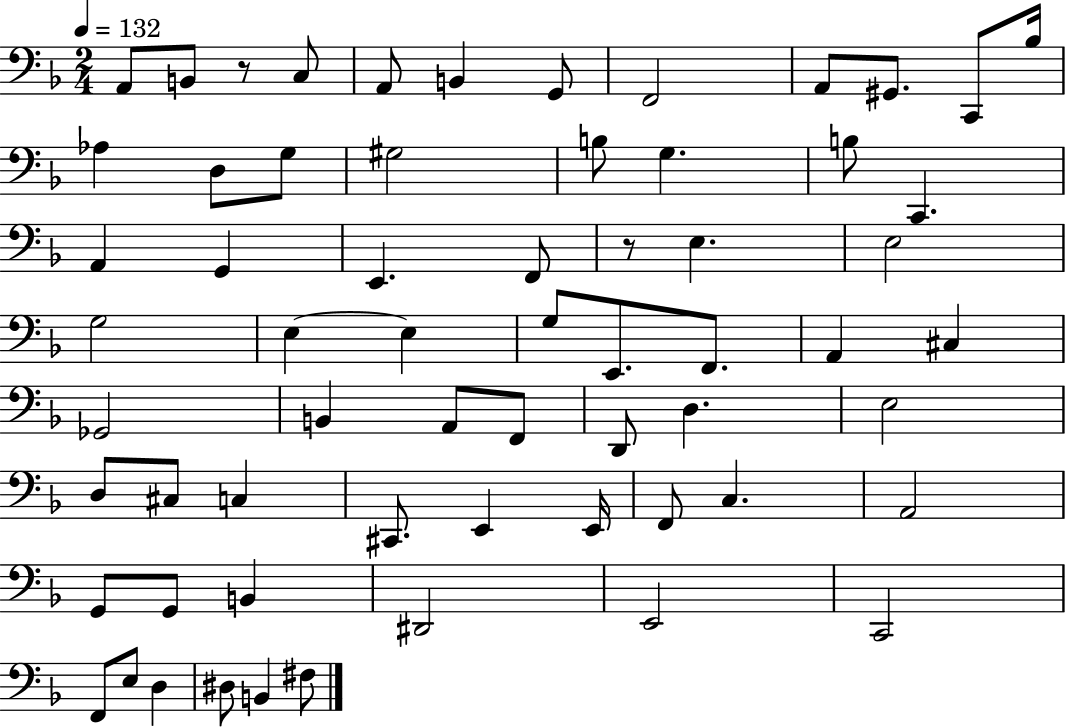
{
  \clef bass
  \numericTimeSignature
  \time 2/4
  \key f \major
  \tempo 4 = 132
  a,8 b,8 r8 c8 | a,8 b,4 g,8 | f,2 | a,8 gis,8. c,8 bes16 | \break aes4 d8 g8 | gis2 | b8 g4. | b8 c,4. | \break a,4 g,4 | e,4. f,8 | r8 e4. | e2 | \break g2 | e4~ e4 | g8 e,8. f,8. | a,4 cis4 | \break ges,2 | b,4 a,8 f,8 | d,8 d4. | e2 | \break d8 cis8 c4 | cis,8. e,4 e,16 | f,8 c4. | a,2 | \break g,8 g,8 b,4 | dis,2 | e,2 | c,2 | \break f,8 e8 d4 | dis8 b,4 fis8 | \bar "|."
}